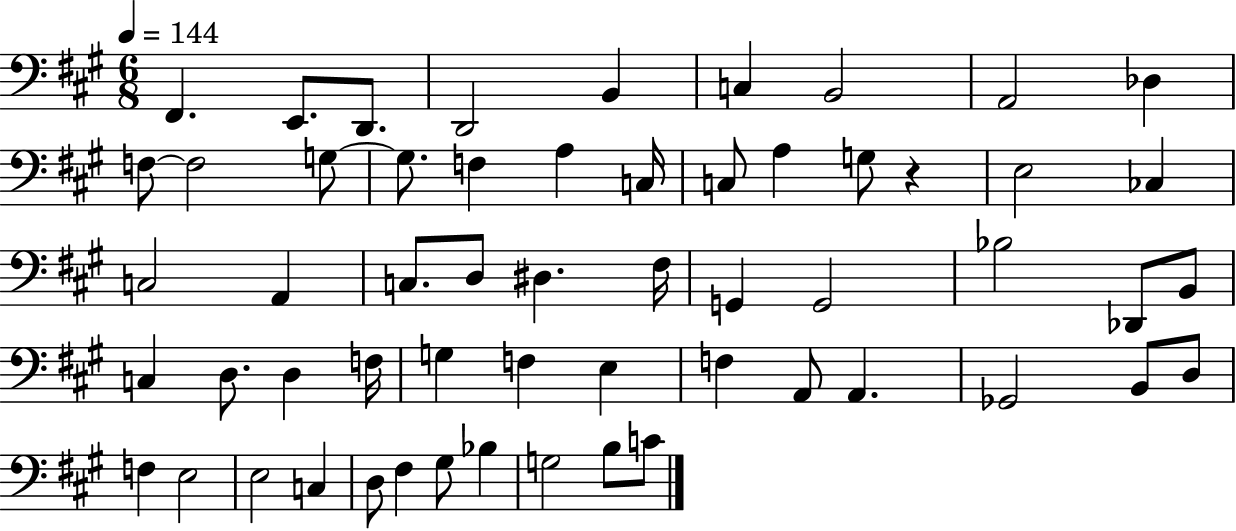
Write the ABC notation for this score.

X:1
T:
M:6/8
L:1/8
Q:1/4=144
K:A clef=bass
F,,3 E,,3/2 D,,3/2 | D,,4 B,,2 | =C,2 B,,4 | A,,4 _D,2 |
=F,- =F,4 =G,- | =G,3/2 =F,2 A,2 =C,/2 | =C, A,2 =G, z2 | E,4 _C,2 |
=C,4 A,,2 | =C,3/2 D, ^D,3 F,/2 | =G,,2 =G,,4 | _B,4 _D,, =B,, |
=C,2 D,3/2 D,2 =F,/2 | =G,2 =F,2 E,2 | =F,2 A,, A,,3 | _G,,4 B,, D, |
=F,2 E,4 | E,4 =C,2 | D, F,2 G, _B,2 | =G,4 B, =C |]